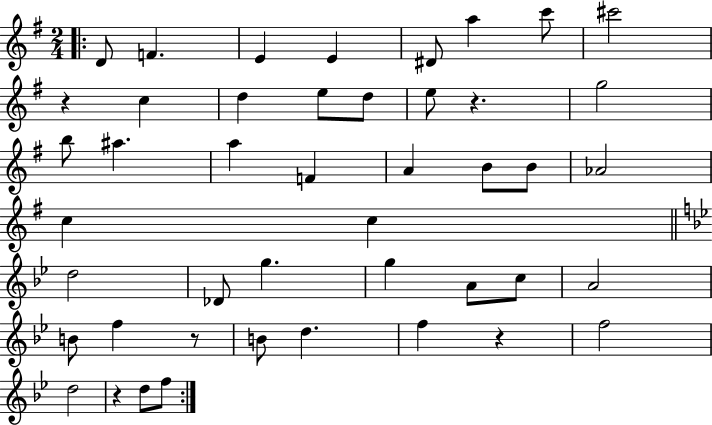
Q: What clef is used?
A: treble